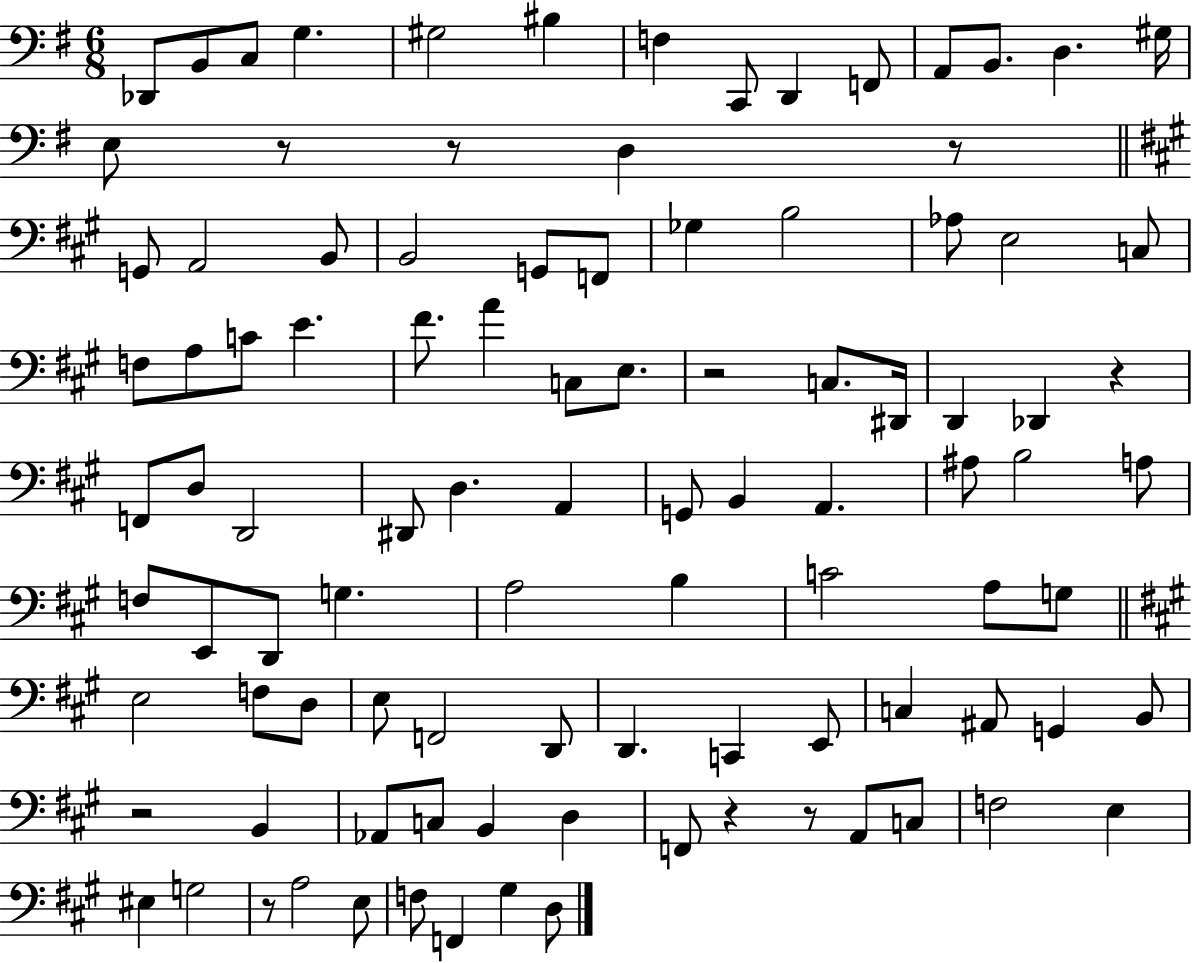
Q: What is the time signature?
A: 6/8